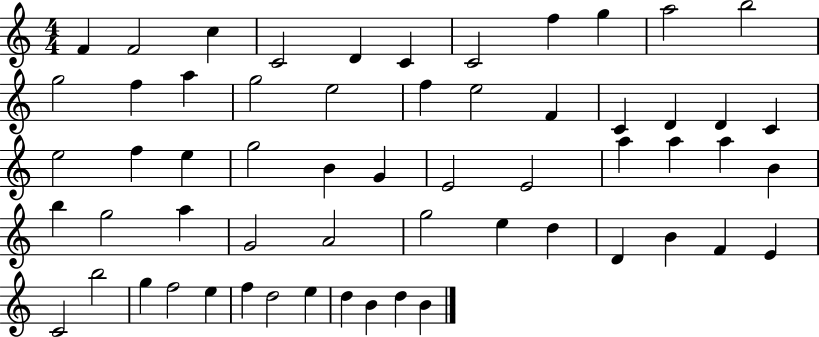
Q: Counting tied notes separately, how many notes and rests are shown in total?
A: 59